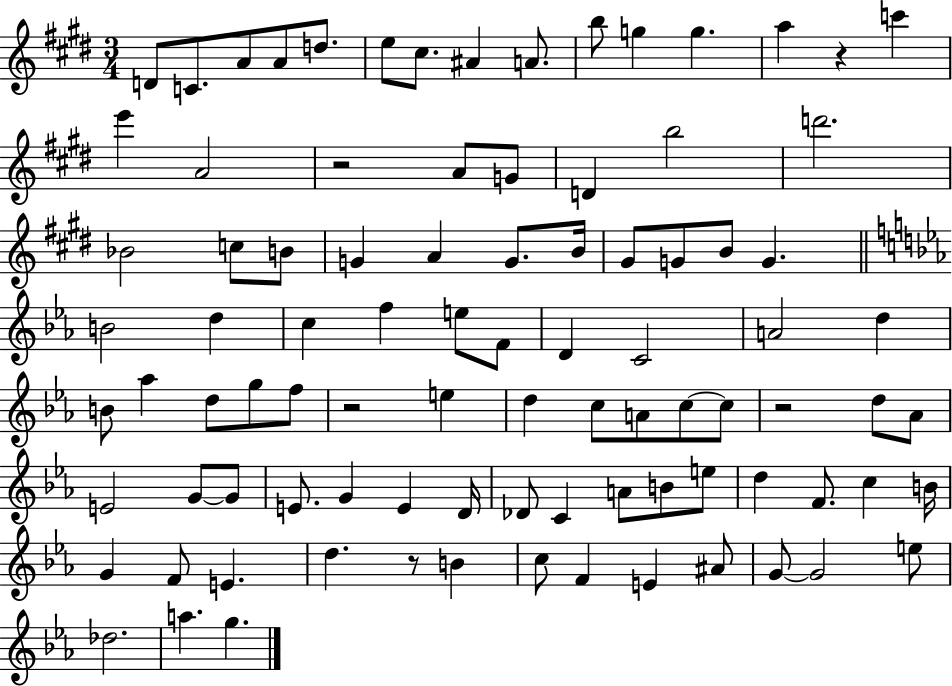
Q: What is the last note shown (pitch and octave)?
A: G5